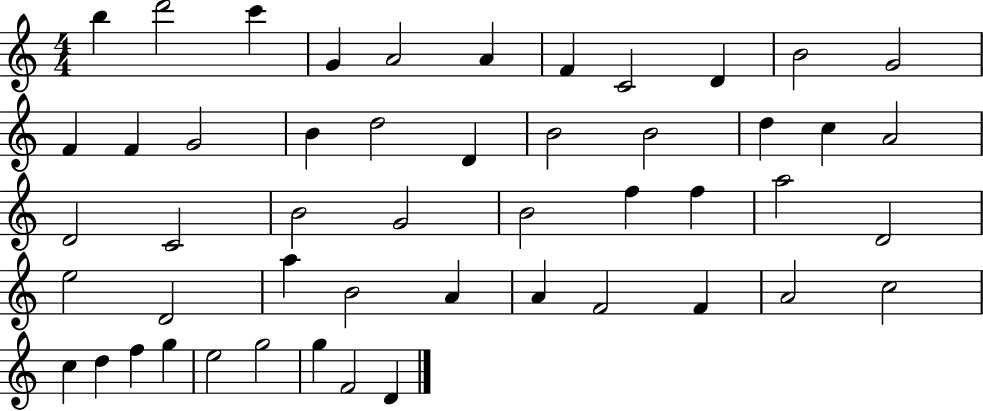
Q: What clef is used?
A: treble